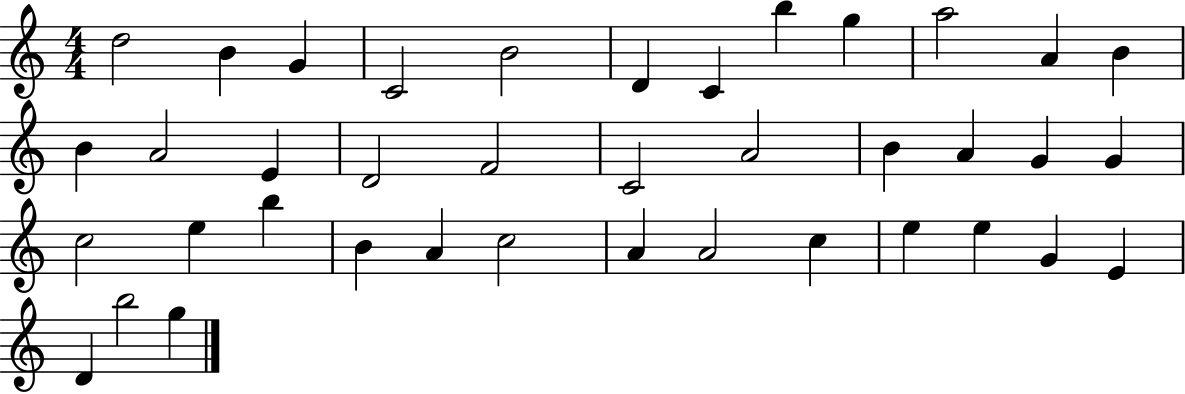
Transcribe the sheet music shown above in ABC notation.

X:1
T:
M:4/4
L:1/8
K:C
d4 B2 G2 | C4 B4 | D2 C2 b2 g2 | a4 A2 B2 |
B2 A4 E2 | D4 F4 | C4 A4 | B2 A2 G2 G2 |
c4 e2 b2 | B2 A2 c4 | A2 A4 c2 | e2 e2 G2 E2 |
D2 b4 g2 |]